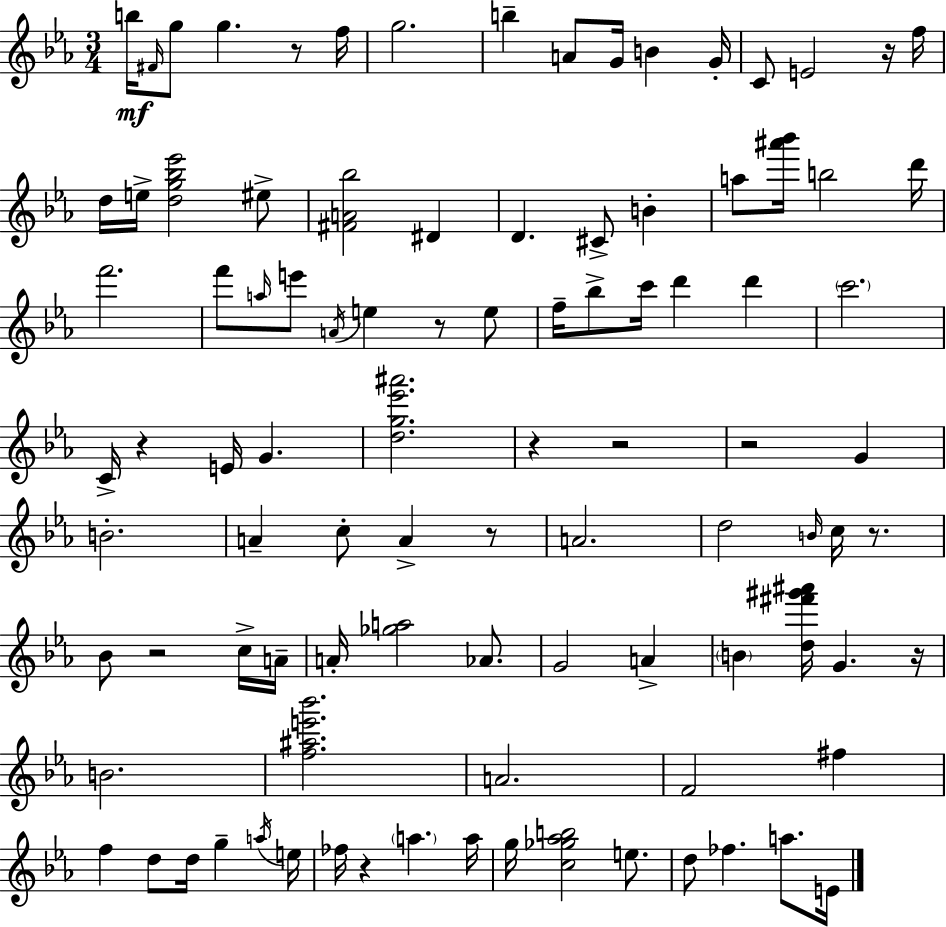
{
  \clef treble
  \numericTimeSignature
  \time 3/4
  \key ees \major
  b''16\mf \grace { fis'16 } g''8 g''4. r8 f''16 | g''2. | b''4-- a'8 g'16 b'4 g'16-. | c'8 e'2 r16 f''16 | \break d''16 e''16-> <d'' g'' bes'' ees'''>2 eis''8-> | <fis' a' bes''>2 dis'4 | d'4. cis'8-> b'4-. | a''8 <ais''' bes'''>16 b''2 d'''16 | \break f'''2. | f'''8 \grace { a''16 } e'''8 \acciaccatura { a'16 } e''4 r8 e''8 | f''16-- bes''8-> c'''16 d'''4 d'''4 | \parenthesize c'''2. | \break c'16-> r4 e'16 g'4. | <d'' g'' ees''' ais'''>2. | r4 r2 | r2 g'4 | \break b'2.-. | a'4-- c''8-. a'4-> r8 | a'2. | d''2 \grace { b'16 } c''16 r8. | \break bes'8 r2 c''16-> a'16-- | a'16-. <ges'' a''>2 aes'8. | g'2 a'4-> | \parenthesize b'4 <d'' fis''' gis''' ais'''>16 g'4. r16 | \break b'2. | <f'' ais'' e''' bes'''>2. | a'2. | f'2 fis''4 | \break f''4 d''8 d''16 g''4-- \acciaccatura { a''16 } e''16 | fes''16 r4 \parenthesize a''4. a''16 | g''16 <c'' ges'' aes'' b''>2 e''8. | d''8 fes''4. a''8. e'16 | \break \bar "|."
}